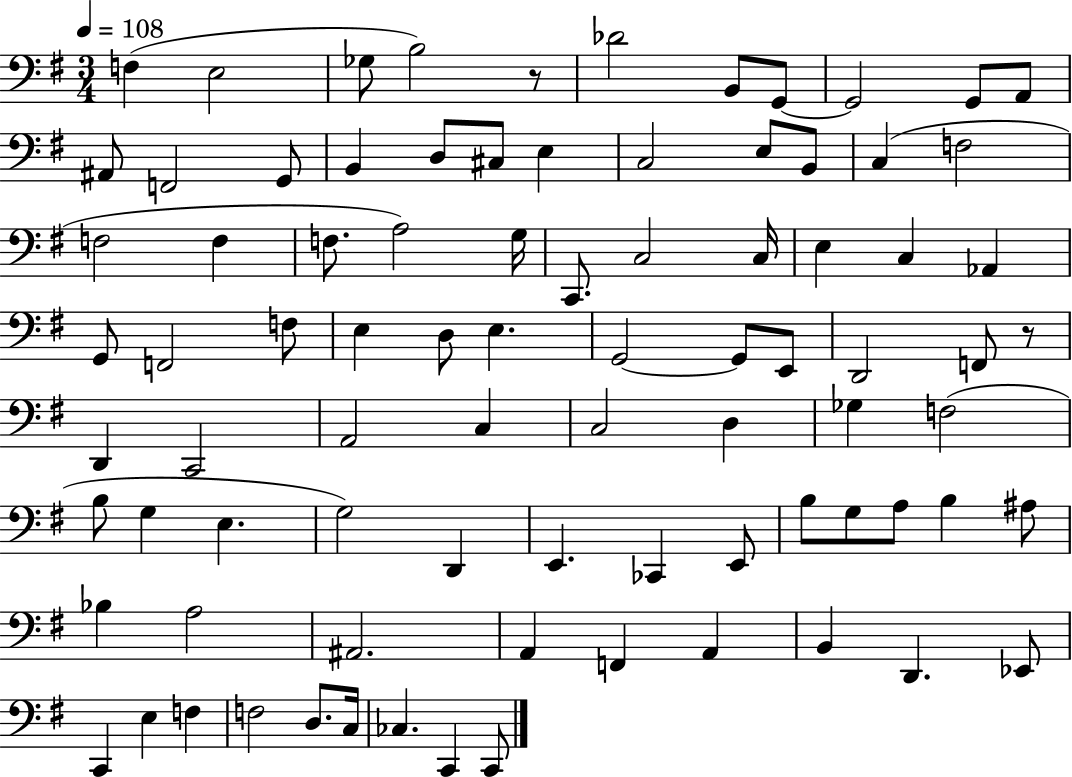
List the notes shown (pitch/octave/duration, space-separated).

F3/q E3/h Gb3/e B3/h R/e Db4/h B2/e G2/e G2/h G2/e A2/e A#2/e F2/h G2/e B2/q D3/e C#3/e E3/q C3/h E3/e B2/e C3/q F3/h F3/h F3/q F3/e. A3/h G3/s C2/e. C3/h C3/s E3/q C3/q Ab2/q G2/e F2/h F3/e E3/q D3/e E3/q. G2/h G2/e E2/e D2/h F2/e R/e D2/q C2/h A2/h C3/q C3/h D3/q Gb3/q F3/h B3/e G3/q E3/q. G3/h D2/q E2/q. Cb2/q E2/e B3/e G3/e A3/e B3/q A#3/e Bb3/q A3/h A#2/h. A2/q F2/q A2/q B2/q D2/q. Eb2/e C2/q E3/q F3/q F3/h D3/e. C3/s Cb3/q. C2/q C2/e